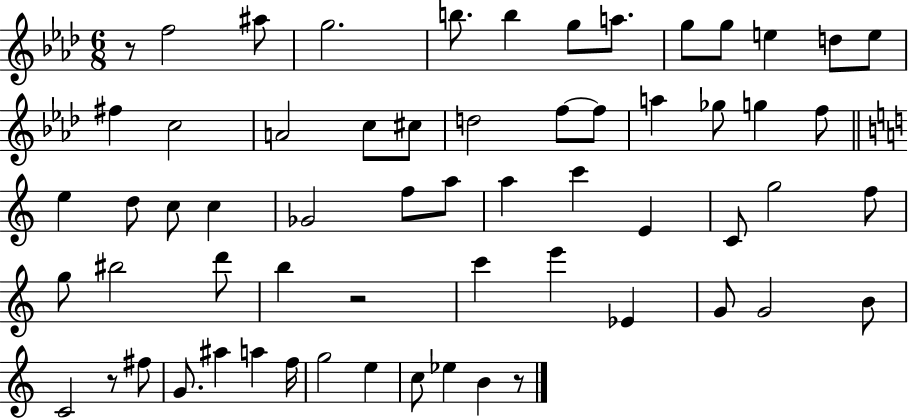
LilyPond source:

{
  \clef treble
  \numericTimeSignature
  \time 6/8
  \key aes \major
  r8 f''2 ais''8 | g''2. | b''8. b''4 g''8 a''8. | g''8 g''8 e''4 d''8 e''8 | \break fis''4 c''2 | a'2 c''8 cis''8 | d''2 f''8~ f''8 | a''4 ges''8 g''4 f''8 | \break \bar "||" \break \key c \major e''4 d''8 c''8 c''4 | ges'2 f''8 a''8 | a''4 c'''4 e'4 | c'8 g''2 f''8 | \break g''8 bis''2 d'''8 | b''4 r2 | c'''4 e'''4 ees'4 | g'8 g'2 b'8 | \break c'2 r8 fis''8 | g'8. ais''4 a''4 f''16 | g''2 e''4 | c''8 ees''4 b'4 r8 | \break \bar "|."
}